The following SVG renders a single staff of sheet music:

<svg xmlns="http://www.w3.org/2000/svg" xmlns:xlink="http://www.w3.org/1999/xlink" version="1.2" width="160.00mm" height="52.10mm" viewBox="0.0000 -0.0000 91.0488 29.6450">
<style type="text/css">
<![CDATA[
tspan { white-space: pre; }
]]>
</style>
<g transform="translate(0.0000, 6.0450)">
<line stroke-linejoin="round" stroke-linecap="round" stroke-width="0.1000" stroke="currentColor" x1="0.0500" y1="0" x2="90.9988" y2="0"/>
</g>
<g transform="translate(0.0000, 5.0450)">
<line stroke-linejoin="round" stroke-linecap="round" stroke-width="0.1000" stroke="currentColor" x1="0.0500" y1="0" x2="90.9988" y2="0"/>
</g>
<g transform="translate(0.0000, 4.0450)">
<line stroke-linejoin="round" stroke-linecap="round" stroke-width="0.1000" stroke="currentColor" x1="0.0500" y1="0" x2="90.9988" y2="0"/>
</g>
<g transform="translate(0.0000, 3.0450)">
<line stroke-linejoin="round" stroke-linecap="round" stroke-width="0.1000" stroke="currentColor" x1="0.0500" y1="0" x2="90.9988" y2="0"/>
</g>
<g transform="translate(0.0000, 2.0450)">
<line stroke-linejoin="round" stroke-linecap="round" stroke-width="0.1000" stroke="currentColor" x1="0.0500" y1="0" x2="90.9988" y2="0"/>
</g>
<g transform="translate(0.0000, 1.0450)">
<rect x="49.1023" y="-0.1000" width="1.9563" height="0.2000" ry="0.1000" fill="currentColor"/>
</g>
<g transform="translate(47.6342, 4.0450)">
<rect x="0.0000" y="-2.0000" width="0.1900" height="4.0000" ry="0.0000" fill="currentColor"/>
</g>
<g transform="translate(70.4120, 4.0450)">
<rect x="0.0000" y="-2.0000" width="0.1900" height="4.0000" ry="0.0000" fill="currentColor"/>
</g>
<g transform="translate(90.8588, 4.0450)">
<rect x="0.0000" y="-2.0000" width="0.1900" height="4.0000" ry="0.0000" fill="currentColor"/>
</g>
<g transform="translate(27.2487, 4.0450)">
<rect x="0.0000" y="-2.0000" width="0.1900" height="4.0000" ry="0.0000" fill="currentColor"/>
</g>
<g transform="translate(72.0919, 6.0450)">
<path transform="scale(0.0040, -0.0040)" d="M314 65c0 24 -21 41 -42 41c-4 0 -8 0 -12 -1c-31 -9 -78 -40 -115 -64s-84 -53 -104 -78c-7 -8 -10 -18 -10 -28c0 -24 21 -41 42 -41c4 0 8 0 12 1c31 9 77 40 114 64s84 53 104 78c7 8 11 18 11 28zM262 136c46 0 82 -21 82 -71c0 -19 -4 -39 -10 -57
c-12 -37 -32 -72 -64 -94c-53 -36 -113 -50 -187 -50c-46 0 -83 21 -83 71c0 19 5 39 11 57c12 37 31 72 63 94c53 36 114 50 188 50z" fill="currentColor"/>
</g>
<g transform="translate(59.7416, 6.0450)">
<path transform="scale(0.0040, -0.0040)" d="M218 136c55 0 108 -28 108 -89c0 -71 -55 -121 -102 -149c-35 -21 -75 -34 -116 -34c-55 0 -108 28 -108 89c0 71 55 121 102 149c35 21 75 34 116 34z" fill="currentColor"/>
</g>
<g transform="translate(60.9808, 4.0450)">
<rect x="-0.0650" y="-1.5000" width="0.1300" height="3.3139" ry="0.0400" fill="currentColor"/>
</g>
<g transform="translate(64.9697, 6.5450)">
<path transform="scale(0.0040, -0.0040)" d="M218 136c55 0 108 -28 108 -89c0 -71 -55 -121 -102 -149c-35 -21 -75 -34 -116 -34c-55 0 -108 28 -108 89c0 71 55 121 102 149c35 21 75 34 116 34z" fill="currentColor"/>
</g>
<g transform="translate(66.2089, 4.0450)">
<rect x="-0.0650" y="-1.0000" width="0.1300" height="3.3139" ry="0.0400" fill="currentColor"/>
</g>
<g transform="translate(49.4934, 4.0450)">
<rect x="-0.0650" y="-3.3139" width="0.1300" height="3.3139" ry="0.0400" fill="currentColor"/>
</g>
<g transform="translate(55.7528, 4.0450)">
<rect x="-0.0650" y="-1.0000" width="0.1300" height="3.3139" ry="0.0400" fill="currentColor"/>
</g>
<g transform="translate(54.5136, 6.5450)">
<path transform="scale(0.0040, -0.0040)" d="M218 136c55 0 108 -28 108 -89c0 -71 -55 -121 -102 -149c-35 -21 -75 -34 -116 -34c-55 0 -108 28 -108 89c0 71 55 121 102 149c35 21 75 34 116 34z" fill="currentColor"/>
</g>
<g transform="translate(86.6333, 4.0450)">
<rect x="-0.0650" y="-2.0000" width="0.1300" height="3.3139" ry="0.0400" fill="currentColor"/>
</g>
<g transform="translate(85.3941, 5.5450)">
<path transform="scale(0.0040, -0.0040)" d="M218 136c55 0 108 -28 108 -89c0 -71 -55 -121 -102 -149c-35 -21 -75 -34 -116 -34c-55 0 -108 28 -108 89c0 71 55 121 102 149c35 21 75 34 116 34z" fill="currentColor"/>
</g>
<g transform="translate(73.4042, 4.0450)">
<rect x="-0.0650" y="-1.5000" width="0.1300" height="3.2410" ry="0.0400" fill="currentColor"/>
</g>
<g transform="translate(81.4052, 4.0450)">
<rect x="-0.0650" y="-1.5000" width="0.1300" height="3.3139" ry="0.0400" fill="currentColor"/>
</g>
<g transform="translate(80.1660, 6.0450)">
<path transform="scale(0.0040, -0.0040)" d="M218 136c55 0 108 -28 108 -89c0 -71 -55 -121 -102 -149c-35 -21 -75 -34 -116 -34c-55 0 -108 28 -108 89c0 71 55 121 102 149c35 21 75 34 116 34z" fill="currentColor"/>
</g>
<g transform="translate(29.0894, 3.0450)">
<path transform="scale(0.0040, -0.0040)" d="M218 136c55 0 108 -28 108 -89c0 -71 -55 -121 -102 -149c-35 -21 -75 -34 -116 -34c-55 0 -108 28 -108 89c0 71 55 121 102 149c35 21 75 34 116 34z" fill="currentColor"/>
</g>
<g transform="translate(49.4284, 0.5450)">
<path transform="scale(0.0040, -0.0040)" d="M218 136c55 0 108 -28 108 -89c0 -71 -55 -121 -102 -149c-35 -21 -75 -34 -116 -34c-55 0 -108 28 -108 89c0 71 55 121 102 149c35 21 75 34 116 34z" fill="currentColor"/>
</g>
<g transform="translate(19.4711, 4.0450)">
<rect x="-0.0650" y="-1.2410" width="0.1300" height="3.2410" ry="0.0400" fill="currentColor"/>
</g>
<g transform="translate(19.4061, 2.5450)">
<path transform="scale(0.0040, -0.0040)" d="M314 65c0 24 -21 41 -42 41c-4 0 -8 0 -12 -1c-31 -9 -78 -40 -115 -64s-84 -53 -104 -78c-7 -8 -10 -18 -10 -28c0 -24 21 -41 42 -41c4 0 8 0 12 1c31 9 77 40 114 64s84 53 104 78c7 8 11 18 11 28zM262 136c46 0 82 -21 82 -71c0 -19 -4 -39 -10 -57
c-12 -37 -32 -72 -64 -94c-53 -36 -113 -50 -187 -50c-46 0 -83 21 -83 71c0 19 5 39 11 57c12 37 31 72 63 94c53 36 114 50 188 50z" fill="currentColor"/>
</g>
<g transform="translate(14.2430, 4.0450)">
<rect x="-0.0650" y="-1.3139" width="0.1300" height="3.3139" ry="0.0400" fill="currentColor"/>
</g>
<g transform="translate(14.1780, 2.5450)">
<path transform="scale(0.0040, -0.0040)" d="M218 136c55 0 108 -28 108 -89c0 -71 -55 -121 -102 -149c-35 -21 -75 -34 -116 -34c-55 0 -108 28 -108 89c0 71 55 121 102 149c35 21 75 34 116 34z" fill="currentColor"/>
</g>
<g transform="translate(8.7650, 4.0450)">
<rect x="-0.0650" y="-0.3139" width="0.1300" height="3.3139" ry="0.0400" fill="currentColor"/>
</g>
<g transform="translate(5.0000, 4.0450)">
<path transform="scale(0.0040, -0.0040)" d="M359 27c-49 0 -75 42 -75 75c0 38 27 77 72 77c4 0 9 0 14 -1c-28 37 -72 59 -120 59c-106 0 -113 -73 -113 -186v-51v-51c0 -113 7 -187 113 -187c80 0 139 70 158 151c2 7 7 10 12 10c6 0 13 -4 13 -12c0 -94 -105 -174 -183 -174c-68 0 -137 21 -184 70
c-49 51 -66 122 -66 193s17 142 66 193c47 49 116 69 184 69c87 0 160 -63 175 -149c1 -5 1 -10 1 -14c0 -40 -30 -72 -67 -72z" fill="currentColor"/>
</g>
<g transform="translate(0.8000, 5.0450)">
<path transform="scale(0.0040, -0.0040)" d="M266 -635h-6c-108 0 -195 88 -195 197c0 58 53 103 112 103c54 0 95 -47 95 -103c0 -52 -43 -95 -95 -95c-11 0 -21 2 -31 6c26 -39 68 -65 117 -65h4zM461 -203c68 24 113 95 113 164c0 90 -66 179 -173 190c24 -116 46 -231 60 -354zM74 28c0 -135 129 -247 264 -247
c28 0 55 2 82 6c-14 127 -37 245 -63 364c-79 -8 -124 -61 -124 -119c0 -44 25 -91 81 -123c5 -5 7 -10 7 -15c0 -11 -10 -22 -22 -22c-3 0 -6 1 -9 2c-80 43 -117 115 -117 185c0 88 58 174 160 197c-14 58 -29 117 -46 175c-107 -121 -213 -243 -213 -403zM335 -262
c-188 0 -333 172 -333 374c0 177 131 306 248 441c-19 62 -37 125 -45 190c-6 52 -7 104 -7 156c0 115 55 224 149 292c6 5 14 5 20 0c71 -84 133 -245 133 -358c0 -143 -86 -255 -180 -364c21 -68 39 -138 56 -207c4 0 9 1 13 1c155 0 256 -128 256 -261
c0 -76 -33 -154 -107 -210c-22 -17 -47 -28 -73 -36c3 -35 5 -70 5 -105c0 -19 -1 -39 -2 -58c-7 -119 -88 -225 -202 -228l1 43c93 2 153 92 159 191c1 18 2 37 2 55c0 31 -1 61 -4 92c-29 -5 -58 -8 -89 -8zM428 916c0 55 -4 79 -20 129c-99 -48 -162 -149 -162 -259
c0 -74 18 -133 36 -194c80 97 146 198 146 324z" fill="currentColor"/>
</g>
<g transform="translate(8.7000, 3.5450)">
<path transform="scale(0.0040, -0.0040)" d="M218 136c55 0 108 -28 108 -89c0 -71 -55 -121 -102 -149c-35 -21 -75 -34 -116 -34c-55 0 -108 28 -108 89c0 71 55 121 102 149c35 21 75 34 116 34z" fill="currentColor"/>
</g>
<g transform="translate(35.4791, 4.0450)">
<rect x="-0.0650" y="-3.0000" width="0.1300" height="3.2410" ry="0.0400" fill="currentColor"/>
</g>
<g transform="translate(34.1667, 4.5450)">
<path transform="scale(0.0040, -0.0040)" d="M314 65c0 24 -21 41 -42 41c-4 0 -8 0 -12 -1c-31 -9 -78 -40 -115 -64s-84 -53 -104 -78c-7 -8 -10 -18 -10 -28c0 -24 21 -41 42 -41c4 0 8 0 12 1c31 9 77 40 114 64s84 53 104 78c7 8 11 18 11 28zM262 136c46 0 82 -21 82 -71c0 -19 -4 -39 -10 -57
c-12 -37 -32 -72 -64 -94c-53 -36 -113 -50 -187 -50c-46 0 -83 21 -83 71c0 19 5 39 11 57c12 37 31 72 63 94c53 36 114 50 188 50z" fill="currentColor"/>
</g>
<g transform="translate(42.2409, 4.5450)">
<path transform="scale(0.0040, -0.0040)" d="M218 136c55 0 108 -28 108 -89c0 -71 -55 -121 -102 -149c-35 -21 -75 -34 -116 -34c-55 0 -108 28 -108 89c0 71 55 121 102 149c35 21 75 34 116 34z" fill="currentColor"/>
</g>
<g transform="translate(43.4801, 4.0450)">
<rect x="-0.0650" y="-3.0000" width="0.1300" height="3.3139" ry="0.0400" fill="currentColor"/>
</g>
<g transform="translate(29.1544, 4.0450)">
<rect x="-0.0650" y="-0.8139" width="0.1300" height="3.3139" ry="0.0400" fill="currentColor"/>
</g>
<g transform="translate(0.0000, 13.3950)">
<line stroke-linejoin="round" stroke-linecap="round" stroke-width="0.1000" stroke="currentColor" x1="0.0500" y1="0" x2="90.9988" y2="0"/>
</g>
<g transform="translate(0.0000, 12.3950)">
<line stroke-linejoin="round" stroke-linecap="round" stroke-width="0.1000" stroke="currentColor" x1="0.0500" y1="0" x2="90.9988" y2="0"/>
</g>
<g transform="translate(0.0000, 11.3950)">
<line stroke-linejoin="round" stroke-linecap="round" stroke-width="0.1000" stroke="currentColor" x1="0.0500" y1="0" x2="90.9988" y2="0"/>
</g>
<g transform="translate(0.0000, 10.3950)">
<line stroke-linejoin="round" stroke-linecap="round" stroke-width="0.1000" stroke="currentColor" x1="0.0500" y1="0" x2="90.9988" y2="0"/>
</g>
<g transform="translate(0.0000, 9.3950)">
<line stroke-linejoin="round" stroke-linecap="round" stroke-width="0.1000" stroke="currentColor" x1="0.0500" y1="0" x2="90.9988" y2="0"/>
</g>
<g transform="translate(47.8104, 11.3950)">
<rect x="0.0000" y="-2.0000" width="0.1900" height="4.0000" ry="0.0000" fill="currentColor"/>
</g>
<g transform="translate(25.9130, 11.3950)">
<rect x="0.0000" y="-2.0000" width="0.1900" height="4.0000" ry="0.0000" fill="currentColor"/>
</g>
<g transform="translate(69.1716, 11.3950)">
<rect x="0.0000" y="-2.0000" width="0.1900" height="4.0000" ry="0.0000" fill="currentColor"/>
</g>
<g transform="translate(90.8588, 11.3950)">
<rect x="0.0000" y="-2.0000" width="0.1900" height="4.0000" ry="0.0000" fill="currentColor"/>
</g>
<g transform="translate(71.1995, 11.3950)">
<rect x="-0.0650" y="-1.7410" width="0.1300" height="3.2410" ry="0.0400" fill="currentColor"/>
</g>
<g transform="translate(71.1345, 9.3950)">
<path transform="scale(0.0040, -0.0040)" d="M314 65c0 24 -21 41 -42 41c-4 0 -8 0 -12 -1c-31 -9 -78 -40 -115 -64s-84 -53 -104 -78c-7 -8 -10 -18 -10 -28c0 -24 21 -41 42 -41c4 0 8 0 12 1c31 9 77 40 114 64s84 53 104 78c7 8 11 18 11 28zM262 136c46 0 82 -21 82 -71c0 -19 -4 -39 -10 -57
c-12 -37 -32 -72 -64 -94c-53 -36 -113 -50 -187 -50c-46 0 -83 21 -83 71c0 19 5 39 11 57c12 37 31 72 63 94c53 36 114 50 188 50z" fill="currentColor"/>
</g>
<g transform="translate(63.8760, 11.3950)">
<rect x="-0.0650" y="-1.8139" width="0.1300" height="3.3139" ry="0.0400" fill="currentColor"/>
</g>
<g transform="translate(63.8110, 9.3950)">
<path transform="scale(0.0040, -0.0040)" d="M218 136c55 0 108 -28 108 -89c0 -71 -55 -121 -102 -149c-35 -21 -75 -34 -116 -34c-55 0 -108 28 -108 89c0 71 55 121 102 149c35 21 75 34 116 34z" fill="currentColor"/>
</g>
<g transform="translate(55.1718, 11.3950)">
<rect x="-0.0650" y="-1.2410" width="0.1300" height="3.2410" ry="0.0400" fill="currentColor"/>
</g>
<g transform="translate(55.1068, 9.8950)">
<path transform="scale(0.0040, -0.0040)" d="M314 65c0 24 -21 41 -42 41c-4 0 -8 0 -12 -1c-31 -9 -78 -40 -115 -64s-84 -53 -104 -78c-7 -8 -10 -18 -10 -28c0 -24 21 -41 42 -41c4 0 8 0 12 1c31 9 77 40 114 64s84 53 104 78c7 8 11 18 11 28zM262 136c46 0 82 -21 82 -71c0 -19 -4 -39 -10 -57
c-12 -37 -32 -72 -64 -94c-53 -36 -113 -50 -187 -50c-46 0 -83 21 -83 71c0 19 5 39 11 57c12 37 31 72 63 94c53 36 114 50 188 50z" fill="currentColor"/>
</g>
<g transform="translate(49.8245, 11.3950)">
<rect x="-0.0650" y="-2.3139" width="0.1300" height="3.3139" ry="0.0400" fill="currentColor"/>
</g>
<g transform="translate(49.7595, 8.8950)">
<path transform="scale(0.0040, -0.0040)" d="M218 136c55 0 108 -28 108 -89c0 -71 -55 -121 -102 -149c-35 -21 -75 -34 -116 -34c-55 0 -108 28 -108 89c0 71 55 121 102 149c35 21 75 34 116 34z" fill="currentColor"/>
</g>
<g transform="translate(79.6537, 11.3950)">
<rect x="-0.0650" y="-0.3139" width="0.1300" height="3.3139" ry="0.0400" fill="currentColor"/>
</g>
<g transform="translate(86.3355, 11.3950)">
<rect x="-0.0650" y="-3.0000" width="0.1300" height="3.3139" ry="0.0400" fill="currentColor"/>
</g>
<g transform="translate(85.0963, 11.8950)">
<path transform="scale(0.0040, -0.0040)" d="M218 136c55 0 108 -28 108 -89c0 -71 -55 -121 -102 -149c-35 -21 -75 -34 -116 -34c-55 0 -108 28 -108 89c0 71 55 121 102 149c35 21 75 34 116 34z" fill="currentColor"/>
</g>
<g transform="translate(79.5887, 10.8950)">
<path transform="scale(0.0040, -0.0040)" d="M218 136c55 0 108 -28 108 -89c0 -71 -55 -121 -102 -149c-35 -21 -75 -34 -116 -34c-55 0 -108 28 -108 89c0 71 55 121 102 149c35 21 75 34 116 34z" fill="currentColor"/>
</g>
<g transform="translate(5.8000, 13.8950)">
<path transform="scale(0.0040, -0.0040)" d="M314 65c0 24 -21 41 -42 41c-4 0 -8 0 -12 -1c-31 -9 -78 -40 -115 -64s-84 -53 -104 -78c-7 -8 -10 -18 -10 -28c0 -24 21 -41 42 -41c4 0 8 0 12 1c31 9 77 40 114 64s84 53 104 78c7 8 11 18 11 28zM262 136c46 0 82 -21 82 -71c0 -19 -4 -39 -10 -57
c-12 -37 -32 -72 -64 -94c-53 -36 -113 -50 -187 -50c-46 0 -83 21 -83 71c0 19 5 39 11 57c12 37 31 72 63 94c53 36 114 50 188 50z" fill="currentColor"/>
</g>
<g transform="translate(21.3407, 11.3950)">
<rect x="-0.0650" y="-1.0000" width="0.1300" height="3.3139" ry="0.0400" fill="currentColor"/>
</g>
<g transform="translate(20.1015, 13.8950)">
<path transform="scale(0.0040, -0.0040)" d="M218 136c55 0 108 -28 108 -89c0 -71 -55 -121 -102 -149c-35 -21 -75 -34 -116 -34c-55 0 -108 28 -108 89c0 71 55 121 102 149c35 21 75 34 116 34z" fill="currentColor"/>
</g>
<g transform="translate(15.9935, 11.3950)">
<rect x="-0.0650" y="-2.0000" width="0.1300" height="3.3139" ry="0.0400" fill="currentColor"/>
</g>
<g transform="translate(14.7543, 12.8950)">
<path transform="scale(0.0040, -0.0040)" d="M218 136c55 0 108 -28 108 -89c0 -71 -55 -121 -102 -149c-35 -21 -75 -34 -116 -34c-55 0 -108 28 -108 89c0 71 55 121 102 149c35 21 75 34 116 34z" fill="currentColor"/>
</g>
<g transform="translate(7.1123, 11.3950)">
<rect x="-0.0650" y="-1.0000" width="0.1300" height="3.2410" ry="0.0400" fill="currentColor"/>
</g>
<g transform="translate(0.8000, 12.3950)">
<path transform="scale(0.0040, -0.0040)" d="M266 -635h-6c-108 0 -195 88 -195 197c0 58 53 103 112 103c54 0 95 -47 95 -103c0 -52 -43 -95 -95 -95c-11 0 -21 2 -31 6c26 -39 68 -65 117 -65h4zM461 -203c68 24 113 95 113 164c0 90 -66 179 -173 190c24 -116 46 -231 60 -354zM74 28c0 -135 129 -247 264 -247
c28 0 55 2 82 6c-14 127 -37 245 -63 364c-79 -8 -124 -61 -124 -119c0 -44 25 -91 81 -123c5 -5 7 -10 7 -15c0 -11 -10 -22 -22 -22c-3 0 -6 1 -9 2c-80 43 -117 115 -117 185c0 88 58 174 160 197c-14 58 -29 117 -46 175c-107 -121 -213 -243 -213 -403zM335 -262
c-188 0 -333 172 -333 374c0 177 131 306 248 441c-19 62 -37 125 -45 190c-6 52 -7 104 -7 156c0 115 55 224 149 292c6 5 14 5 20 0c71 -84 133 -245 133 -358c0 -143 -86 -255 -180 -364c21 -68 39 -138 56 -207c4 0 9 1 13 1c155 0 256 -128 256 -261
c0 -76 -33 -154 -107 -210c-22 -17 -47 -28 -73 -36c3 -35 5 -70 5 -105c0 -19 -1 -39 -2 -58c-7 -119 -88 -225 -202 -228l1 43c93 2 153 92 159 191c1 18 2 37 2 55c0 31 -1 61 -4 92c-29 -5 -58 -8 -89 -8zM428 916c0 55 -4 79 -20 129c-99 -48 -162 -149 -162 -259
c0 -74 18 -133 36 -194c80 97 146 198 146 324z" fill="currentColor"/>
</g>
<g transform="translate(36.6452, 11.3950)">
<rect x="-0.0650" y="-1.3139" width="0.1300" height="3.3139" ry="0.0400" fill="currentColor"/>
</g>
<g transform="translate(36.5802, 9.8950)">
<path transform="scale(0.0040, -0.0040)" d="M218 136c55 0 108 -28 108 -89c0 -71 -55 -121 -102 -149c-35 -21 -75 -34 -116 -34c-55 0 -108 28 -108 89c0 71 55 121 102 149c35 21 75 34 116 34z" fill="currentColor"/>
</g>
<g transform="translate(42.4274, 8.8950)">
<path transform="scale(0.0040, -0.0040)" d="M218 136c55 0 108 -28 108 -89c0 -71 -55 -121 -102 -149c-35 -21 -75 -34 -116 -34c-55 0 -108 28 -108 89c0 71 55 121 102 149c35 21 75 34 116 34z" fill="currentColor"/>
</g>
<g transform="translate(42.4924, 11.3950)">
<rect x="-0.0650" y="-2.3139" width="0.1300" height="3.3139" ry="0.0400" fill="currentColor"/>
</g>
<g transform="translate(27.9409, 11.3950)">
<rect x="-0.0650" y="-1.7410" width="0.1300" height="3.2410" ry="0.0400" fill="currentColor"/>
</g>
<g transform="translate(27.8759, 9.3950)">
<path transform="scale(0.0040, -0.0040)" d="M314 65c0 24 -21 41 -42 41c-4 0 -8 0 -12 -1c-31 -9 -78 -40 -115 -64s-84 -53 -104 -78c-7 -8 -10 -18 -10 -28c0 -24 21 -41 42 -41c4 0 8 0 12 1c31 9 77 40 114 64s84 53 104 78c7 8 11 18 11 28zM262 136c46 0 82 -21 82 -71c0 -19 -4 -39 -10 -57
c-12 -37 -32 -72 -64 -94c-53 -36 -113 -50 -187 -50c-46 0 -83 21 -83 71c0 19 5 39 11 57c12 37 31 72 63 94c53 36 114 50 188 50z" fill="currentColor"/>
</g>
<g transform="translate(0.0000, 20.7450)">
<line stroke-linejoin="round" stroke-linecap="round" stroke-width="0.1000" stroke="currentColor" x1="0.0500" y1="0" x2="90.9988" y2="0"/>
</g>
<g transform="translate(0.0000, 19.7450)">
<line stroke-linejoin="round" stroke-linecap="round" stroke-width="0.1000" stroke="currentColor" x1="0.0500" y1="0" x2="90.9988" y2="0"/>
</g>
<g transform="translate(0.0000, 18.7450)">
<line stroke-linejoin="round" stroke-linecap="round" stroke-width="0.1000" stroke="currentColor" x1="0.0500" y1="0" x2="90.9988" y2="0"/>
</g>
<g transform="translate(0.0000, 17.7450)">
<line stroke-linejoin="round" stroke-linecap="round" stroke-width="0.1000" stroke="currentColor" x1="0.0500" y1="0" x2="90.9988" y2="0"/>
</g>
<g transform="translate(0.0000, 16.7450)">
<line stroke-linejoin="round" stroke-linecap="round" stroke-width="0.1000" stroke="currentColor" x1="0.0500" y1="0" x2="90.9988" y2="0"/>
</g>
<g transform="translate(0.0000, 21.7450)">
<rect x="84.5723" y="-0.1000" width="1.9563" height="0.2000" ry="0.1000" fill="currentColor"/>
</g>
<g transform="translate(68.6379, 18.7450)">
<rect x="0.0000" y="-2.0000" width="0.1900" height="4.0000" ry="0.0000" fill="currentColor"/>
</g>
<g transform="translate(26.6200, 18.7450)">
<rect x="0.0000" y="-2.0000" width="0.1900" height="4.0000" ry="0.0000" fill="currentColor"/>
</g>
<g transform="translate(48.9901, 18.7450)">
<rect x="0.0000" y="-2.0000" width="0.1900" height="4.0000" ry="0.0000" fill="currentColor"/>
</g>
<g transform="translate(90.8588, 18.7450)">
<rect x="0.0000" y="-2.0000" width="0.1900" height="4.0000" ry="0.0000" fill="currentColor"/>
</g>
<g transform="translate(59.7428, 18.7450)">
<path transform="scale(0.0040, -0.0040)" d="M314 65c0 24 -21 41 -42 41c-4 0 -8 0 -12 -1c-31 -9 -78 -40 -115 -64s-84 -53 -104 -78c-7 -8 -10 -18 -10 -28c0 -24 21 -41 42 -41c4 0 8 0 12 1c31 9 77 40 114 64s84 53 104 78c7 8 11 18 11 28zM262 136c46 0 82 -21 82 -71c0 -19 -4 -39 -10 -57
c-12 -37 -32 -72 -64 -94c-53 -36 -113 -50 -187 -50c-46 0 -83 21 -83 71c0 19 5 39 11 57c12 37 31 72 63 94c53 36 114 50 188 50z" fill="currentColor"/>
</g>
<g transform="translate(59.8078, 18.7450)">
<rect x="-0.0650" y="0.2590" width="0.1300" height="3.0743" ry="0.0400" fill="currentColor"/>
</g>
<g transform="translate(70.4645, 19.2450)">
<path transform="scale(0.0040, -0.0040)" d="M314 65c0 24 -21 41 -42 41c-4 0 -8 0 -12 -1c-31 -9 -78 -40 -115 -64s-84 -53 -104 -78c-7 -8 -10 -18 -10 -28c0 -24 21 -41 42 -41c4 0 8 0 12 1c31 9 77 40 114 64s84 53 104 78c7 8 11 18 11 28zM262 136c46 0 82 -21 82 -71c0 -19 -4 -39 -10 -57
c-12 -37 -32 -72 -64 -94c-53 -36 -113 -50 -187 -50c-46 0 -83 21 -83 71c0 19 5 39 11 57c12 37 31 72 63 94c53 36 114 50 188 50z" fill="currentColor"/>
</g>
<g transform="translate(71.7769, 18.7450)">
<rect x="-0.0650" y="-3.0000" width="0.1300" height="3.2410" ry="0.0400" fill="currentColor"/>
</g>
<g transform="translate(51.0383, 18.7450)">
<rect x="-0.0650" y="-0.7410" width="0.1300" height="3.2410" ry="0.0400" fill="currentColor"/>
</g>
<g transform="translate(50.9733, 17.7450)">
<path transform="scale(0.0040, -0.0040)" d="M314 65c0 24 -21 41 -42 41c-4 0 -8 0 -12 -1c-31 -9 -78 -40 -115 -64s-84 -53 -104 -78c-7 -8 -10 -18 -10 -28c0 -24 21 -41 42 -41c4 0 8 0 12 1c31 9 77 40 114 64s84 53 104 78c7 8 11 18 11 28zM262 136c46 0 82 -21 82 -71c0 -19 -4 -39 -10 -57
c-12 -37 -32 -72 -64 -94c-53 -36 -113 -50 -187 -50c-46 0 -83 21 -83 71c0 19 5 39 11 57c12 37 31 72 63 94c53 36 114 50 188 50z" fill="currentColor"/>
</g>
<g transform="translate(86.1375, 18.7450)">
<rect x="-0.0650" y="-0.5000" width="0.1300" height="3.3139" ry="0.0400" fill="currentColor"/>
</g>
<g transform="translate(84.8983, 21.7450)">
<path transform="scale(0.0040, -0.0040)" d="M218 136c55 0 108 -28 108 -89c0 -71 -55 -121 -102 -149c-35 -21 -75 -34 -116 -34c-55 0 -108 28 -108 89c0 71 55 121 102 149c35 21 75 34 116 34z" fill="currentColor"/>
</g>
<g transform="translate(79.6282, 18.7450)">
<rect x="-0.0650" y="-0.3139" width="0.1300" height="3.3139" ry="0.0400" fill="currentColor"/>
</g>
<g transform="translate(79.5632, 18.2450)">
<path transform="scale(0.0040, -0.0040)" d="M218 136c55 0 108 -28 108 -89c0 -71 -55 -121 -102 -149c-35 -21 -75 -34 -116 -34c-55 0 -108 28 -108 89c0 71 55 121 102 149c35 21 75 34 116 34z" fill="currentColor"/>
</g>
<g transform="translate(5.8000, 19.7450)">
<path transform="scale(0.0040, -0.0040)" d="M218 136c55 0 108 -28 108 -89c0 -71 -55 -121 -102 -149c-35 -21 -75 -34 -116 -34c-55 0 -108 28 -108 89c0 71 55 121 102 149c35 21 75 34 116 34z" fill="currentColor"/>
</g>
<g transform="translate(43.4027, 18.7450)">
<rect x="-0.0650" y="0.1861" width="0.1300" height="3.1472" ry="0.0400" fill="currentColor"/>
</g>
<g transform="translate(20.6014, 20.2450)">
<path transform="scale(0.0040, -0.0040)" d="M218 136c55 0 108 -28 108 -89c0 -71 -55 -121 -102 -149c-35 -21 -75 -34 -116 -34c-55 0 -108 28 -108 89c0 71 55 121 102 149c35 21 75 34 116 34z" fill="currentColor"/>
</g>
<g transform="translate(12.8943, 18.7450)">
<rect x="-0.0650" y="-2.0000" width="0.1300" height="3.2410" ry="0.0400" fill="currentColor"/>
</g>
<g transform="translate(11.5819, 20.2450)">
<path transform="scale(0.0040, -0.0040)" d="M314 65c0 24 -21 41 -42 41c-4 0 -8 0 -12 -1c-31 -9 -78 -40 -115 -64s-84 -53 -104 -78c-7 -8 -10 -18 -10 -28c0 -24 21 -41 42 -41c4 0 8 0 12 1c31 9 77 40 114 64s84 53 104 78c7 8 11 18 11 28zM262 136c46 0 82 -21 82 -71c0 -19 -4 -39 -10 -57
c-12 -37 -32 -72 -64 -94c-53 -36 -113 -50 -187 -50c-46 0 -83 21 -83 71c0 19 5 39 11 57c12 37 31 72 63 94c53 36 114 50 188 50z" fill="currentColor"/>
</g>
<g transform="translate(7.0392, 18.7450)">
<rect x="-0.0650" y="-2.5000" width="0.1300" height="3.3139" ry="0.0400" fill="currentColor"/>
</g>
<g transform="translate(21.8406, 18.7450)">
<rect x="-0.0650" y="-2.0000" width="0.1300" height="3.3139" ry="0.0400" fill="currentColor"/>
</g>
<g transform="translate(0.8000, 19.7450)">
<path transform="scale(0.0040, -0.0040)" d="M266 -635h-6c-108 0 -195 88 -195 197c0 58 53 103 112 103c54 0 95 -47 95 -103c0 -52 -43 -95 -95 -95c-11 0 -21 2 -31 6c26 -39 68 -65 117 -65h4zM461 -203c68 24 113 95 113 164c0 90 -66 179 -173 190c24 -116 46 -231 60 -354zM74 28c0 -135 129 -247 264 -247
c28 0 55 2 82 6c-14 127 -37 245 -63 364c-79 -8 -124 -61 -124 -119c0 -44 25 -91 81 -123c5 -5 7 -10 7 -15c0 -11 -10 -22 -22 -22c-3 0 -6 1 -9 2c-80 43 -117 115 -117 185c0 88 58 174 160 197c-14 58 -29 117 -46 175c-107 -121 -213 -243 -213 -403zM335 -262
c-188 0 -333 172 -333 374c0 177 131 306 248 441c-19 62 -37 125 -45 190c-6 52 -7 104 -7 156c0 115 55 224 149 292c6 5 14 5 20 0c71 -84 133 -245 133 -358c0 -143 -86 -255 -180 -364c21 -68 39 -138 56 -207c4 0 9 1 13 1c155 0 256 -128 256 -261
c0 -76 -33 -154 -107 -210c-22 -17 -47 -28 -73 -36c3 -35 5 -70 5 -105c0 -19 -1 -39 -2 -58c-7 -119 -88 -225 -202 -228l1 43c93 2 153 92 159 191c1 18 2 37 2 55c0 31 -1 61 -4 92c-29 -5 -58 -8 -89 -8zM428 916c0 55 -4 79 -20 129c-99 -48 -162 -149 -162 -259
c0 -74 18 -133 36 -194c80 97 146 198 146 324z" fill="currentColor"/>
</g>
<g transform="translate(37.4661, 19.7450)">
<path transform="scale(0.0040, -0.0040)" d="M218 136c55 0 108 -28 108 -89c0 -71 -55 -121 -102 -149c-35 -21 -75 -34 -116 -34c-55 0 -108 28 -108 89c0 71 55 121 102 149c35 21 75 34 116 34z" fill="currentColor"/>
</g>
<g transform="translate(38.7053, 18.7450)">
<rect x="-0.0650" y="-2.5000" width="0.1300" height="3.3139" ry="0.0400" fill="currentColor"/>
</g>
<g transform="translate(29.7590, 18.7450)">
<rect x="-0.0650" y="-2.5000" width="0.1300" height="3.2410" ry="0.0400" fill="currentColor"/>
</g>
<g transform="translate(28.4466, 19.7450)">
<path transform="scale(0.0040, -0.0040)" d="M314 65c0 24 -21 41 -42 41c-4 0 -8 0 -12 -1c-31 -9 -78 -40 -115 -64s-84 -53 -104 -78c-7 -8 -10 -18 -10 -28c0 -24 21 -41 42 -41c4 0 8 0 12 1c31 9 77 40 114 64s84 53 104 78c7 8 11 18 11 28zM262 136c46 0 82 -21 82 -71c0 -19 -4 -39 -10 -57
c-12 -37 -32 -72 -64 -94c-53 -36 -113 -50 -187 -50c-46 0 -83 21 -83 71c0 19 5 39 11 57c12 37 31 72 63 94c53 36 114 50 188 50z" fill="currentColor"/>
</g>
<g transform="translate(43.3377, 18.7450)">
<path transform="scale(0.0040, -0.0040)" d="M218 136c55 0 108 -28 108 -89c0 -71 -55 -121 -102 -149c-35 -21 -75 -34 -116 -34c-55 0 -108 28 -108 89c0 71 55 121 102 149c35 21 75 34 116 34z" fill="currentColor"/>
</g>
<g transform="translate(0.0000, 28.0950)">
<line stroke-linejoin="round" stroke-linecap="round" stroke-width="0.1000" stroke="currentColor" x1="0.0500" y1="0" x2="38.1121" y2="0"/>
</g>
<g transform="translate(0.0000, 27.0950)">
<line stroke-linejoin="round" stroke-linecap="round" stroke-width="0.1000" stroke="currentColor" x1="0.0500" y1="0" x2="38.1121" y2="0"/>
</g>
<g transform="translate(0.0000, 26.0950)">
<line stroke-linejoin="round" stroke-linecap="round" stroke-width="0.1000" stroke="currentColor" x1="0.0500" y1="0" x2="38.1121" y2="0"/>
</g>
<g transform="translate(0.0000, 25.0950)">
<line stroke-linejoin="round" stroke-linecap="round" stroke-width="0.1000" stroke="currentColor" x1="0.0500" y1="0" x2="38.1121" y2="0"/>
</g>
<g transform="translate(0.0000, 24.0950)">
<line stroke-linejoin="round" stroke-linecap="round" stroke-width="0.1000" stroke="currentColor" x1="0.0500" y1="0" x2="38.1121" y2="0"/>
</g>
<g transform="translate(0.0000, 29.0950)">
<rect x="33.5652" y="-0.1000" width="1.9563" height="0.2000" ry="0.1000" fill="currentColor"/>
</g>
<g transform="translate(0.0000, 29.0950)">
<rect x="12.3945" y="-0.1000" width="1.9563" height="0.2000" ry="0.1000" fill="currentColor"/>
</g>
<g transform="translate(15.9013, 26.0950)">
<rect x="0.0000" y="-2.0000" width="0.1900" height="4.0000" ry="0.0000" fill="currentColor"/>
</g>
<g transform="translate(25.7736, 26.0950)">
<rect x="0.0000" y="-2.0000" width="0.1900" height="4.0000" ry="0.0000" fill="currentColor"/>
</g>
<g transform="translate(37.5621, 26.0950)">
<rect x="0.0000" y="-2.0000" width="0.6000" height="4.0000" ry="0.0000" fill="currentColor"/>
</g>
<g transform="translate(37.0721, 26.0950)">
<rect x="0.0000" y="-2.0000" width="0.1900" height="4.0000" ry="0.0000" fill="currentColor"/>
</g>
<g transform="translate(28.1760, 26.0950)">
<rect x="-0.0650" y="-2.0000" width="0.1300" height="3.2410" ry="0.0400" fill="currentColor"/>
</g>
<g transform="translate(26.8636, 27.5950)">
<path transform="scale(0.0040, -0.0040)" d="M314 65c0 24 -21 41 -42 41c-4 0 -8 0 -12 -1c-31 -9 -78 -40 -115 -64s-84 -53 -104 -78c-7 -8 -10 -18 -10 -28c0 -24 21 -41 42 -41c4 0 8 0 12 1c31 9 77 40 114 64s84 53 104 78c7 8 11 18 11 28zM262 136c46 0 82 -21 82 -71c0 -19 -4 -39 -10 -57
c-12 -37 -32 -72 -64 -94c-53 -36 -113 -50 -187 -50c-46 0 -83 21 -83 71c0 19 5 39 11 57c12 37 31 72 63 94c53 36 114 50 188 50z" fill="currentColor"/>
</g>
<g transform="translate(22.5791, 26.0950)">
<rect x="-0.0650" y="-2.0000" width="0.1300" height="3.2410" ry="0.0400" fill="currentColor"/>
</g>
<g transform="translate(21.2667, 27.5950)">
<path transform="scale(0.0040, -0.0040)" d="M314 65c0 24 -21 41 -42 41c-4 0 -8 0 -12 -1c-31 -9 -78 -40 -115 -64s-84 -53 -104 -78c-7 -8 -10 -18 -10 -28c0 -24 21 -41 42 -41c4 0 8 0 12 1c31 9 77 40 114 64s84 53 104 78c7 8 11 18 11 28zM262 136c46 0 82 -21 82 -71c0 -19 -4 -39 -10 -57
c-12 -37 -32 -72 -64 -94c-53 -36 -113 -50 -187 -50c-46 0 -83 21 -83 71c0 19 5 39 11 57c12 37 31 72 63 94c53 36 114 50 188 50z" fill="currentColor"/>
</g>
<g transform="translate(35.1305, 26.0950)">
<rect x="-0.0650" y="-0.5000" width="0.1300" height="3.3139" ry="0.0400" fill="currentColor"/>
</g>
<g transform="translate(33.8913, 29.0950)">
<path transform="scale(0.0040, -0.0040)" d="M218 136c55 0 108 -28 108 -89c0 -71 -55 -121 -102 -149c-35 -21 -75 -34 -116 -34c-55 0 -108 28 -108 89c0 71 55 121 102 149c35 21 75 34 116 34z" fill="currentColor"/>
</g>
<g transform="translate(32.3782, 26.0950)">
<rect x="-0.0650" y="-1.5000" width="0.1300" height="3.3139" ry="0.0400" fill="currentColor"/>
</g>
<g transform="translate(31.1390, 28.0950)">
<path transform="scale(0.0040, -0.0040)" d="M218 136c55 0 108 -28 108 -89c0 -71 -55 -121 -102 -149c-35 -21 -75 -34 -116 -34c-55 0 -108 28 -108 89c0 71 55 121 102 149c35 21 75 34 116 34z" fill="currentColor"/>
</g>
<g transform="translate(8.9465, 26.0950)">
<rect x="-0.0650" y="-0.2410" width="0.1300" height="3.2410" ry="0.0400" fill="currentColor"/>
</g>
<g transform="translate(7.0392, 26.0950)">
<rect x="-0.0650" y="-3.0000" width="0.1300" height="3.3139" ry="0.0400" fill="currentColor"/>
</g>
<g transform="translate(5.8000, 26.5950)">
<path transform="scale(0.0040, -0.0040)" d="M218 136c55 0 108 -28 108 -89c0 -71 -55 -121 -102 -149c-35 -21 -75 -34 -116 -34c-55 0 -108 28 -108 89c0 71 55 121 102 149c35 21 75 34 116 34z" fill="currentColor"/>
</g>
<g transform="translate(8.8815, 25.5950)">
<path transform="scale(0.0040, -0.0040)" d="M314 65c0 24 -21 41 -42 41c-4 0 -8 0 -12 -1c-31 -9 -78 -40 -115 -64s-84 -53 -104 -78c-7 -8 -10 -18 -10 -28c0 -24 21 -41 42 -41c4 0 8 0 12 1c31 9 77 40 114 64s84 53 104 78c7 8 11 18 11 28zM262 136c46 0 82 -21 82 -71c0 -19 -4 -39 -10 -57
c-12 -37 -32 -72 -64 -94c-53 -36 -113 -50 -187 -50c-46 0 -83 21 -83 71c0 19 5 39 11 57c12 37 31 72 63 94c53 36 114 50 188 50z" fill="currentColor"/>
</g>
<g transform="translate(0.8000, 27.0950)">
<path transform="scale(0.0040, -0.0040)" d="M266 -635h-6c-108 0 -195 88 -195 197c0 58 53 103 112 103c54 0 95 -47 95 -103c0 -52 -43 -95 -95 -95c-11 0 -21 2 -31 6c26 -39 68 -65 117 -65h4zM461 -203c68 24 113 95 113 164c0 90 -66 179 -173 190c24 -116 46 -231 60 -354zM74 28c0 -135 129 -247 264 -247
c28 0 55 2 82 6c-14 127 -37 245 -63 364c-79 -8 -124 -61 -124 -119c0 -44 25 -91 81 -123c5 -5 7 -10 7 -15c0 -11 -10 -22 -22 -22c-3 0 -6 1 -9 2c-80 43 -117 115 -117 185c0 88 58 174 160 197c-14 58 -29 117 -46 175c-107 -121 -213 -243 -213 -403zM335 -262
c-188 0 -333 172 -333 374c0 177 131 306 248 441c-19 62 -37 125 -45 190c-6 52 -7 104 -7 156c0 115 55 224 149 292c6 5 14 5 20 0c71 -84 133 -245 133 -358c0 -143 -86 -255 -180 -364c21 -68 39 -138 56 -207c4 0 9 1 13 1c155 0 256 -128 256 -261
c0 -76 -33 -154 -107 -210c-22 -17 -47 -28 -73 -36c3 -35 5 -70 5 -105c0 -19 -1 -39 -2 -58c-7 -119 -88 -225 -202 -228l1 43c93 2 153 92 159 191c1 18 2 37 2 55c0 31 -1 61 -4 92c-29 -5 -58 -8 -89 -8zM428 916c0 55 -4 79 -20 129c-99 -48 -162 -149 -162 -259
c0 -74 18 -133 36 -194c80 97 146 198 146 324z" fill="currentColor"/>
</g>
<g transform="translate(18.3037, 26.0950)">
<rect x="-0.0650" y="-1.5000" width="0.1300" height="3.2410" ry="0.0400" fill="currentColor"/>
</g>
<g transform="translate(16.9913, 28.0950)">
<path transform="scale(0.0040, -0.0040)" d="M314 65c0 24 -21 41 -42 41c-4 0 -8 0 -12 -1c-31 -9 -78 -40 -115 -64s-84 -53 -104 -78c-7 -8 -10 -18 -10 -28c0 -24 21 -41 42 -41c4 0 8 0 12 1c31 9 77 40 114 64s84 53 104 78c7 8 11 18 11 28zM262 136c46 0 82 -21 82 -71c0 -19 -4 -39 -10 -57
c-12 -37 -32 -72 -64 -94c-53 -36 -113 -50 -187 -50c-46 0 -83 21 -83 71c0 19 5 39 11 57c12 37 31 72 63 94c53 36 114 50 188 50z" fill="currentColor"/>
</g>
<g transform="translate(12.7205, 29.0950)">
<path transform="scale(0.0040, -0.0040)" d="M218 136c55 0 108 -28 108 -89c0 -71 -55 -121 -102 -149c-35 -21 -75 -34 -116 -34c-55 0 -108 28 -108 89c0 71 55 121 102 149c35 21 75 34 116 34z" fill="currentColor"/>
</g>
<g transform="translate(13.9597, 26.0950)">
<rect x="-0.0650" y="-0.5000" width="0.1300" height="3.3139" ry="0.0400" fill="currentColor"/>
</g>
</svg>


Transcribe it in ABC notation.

X:1
T:
M:C
L:1/8
K:C
c2 e2 e4 | d2 A4 A2 | b2 D2 E2 D2 | E4 E2 F2 |
D4 F2 D2 | f4 e2 g2 | g2 e4 f2 | f4 c2 A2 |
G2 F4 F2 | G4 G2 B2 | d4 B4 | A4 c2 C2 |
A2 c4 C2 | E4 F4 | F4 E2 C2 |]